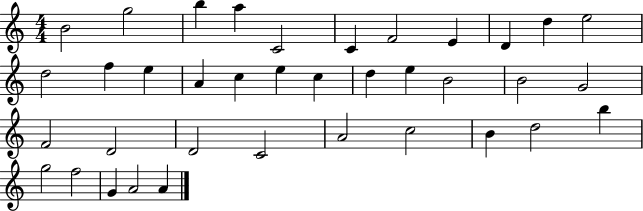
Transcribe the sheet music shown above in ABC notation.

X:1
T:
M:4/4
L:1/8
K:C
B4 g4 | b2 a2 C4 | C2 F4 E2 | D2 d2 e4 |
d4 f2 e2 | A2 c2 e2 c2 | d2 e2 B4 | B4 G4 |
F4 D4 | D4 C4 | A4 c4 | B2 d4 b2 |
g4 f4 | G2 A4 A2 |]